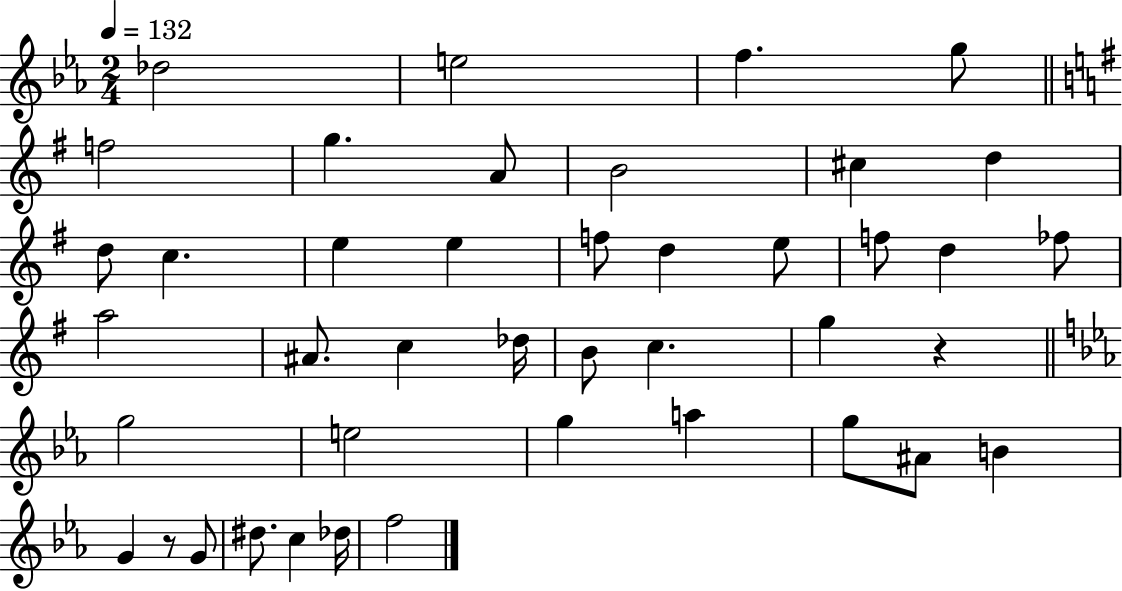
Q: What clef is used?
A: treble